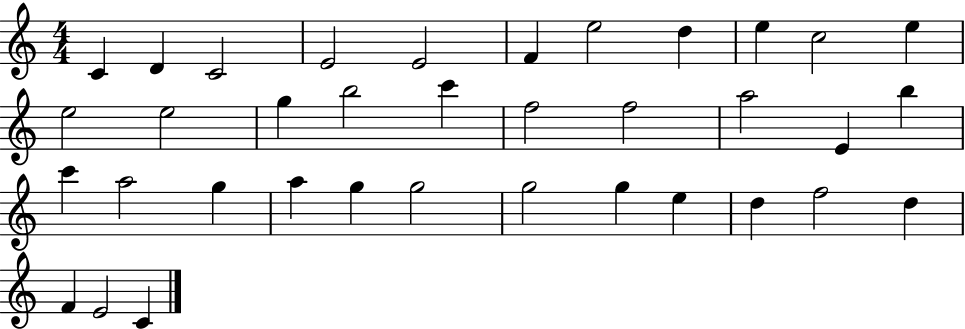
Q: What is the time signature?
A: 4/4